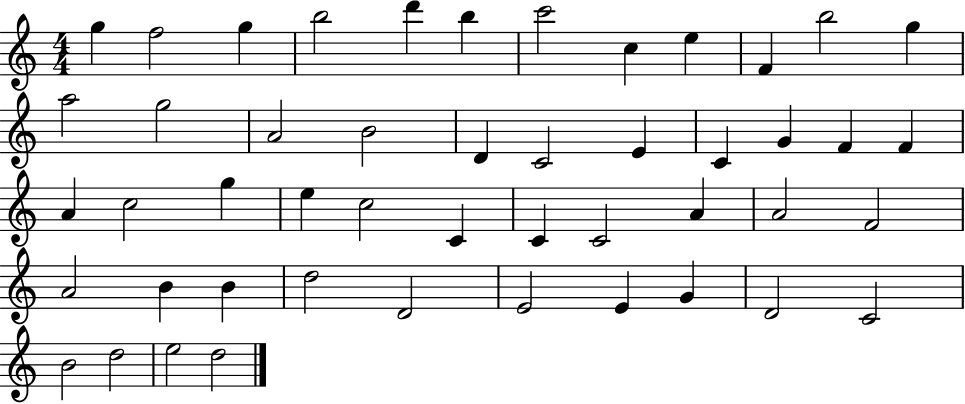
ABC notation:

X:1
T:
M:4/4
L:1/8
K:C
g2 f4 g2 | b4 d'2 b2 | c'4 c2 e2 | F2 b4 g2 |
a4 g4 | A4 B4 | D2 C4 E2 | C2 G2 F2 F2 |
A2 c4 g2 | e2 c4 C2 | C2 C4 A2 | A4 F4 |
A4 B2 B2 | d4 D4 | E4 E2 G2 | D4 C4 |
B4 d4 | e4 d4 |]